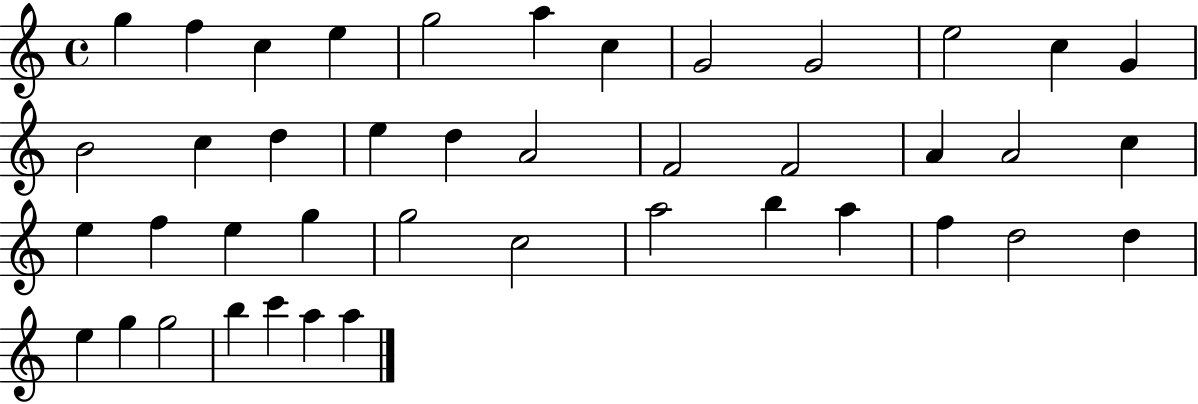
X:1
T:
M:C
L:1/8
K:C
g2 f2 c2 e2 | g4 a2 c2 | G4 G4 | e4 c2 G2 |
B4 c2 d2 | e2 d2 A4 | F4 F4 | A2 A4 c2 |
e2 f2 e2 g2 | g4 c4 | a4 b2 a2 | f2 d4 d2 |
e2 g2 g4 | b2 c'2 a2 a2 |]